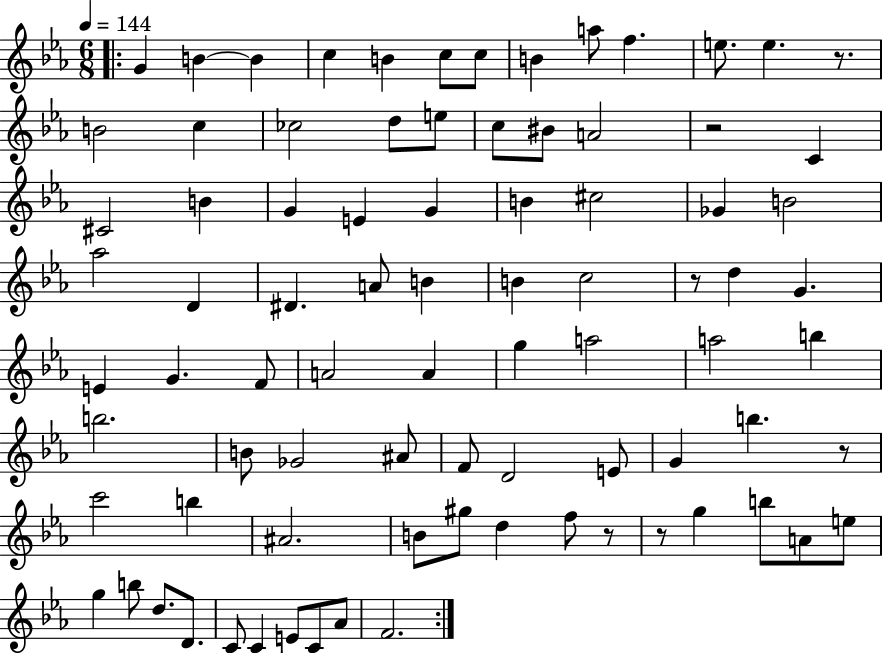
X:1
T:
M:6/8
L:1/8
Q:1/4=144
K:Eb
|: G2 =B2- =B2 | c2 =B2 c c | =B2 =a f3 | =e3/2 =e3 z3/2 |
=B4 c2 | _c4 d =e | c ^B =A4 | z4 C2 |
^C4 =B2 | G2 =E2 G2 | =B2 ^c4 | _G2 =B4 |
a4 D2 | ^D3 =A =B2 | =B2 c4 | z d2 G3 |
=E2 G3 F | =A4 =A2 | g2 =a4 | =a4 =b2 |
=b6 | =B _G4 ^A | F D4 =E | G2 =b3 z |
c'4 =b2 | ^A6 | =B ^g d2 f z | z g2 =b =A =e |
g2 =b d3/2 D3/2 | C C2 =E C A | F6 :|